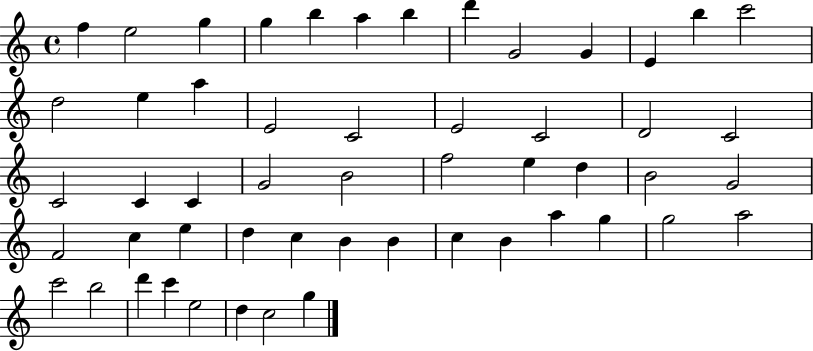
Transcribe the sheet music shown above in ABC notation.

X:1
T:
M:C
L:1/8
K:C
f2 e4 g2 | g2 b2 a2 b2 | d'2 G4 G2 | E2 b2 c'4 |
d4 e2 a2 | E4 C4 | E4 C4 | D4 C4 |
C4 C2 C2 | G4 B4 | f4 e2 d2 | B4 G4 |
F4 c2 e2 | d2 c2 B2 B2 | c2 B2 a2 g2 | g4 a4 |
c'4 b4 | d'2 c'2 e4 | d2 c4 g2 |]